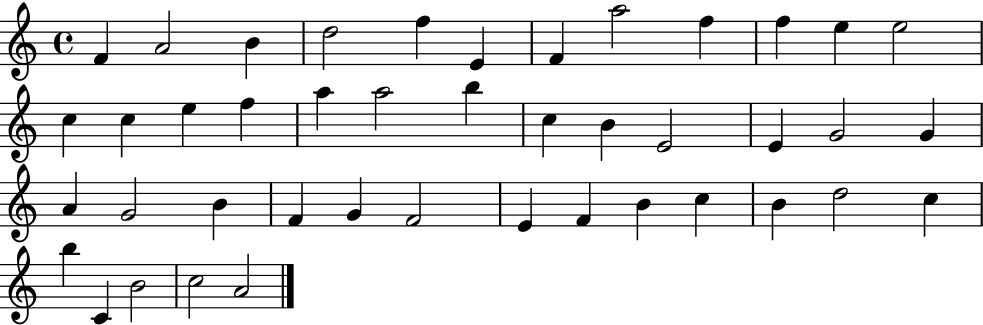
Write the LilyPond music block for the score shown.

{
  \clef treble
  \time 4/4
  \defaultTimeSignature
  \key c \major
  f'4 a'2 b'4 | d''2 f''4 e'4 | f'4 a''2 f''4 | f''4 e''4 e''2 | \break c''4 c''4 e''4 f''4 | a''4 a''2 b''4 | c''4 b'4 e'2 | e'4 g'2 g'4 | \break a'4 g'2 b'4 | f'4 g'4 f'2 | e'4 f'4 b'4 c''4 | b'4 d''2 c''4 | \break b''4 c'4 b'2 | c''2 a'2 | \bar "|."
}